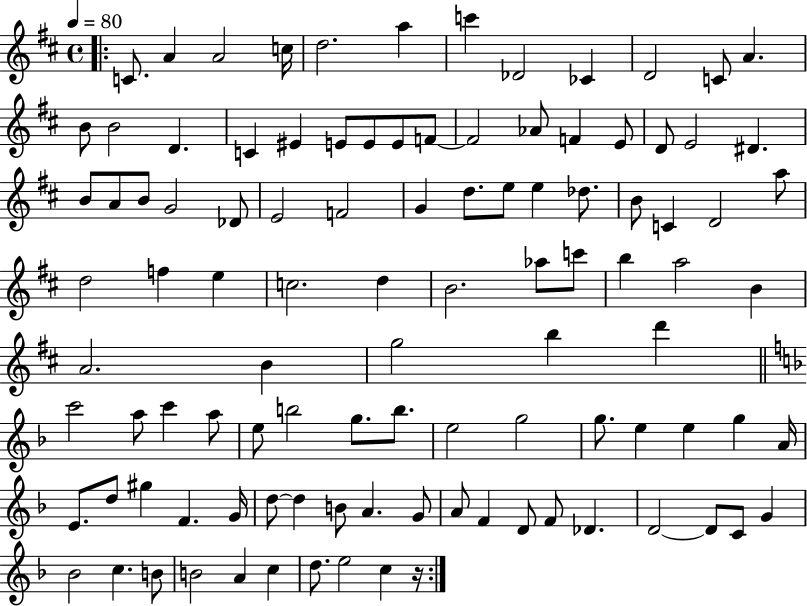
C4/e. A4/q A4/h C5/s D5/h. A5/q C6/q Db4/h Cb4/q D4/h C4/e A4/q. B4/e B4/h D4/q. C4/q E#4/q E4/e E4/e E4/e F4/e F4/h Ab4/e F4/q E4/e D4/e E4/h D#4/q. B4/e A4/e B4/e G4/h Db4/e E4/h F4/h G4/q D5/e. E5/e E5/q Db5/e. B4/e C4/q D4/h A5/e D5/h F5/q E5/q C5/h. D5/q B4/h. Ab5/e C6/e B5/q A5/h B4/q A4/h. B4/q G5/h B5/q D6/q C6/h A5/e C6/q A5/e E5/e B5/h G5/e. B5/e. E5/h G5/h G5/e. E5/q E5/q G5/q A4/s E4/e. D5/e G#5/q F4/q. G4/s D5/e D5/q B4/e A4/q. G4/e A4/e F4/q D4/e F4/e Db4/q. D4/h D4/e C4/e G4/q Bb4/h C5/q. B4/e B4/h A4/q C5/q D5/e. E5/h C5/q R/s